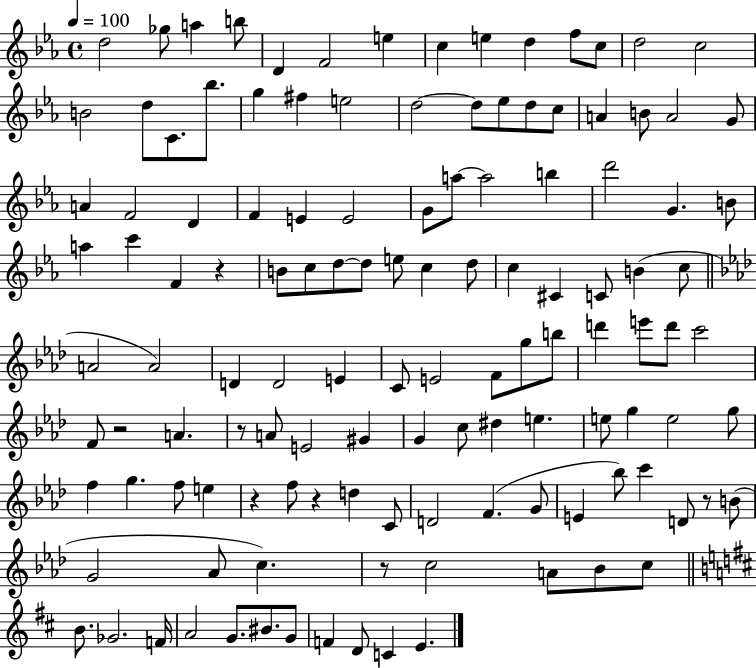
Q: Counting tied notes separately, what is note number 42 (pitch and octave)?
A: G4